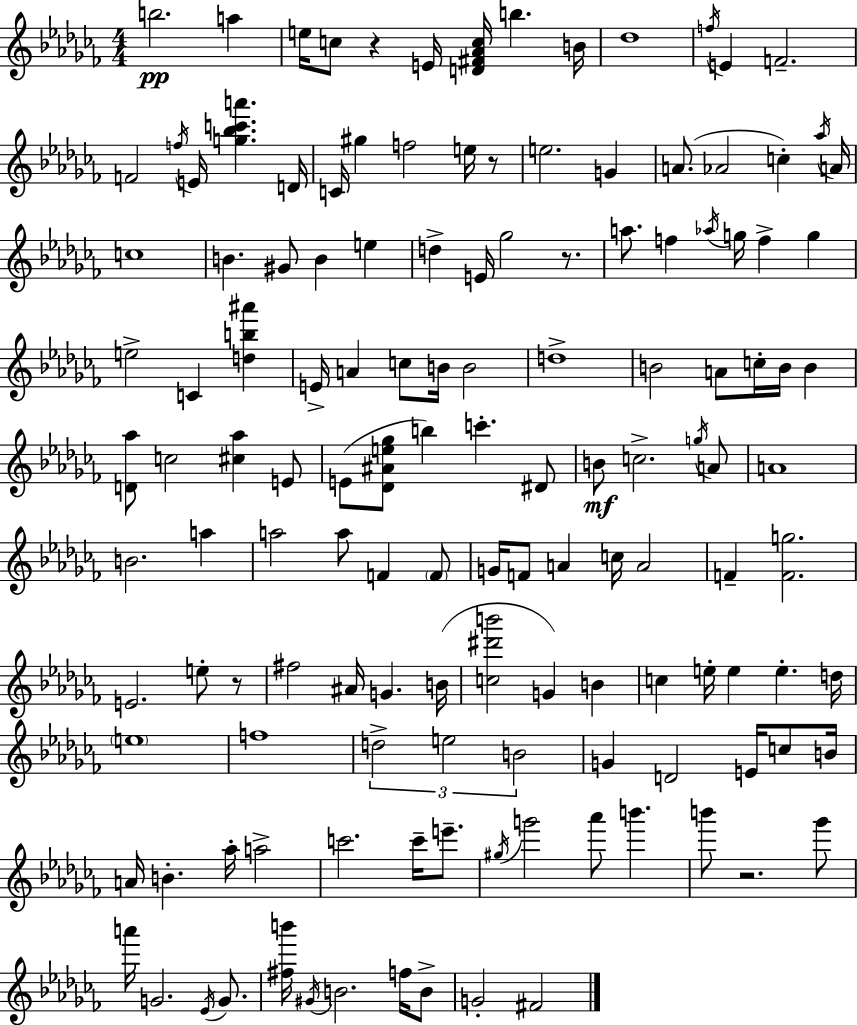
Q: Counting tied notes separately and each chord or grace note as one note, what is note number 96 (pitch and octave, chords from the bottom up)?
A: E5